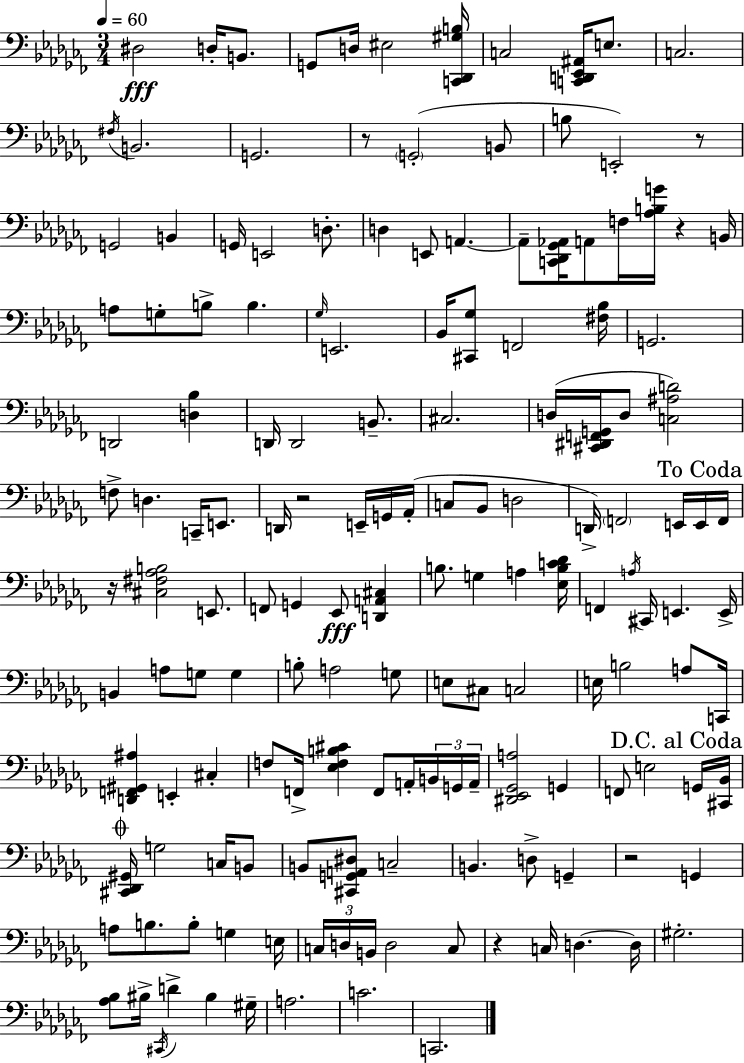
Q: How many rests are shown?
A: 7